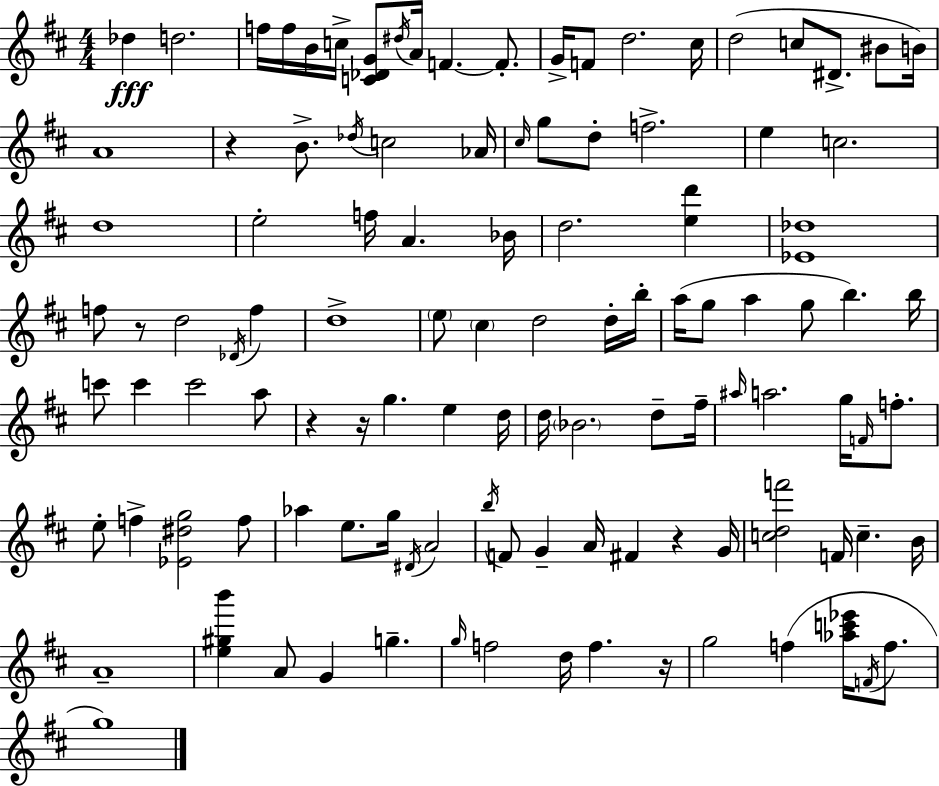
Db5/q D5/h. F5/s F5/s B4/s C5/s [C4,Db4,G4]/e {D#5/s} A4/s F4/q. F4/e. G4/s F4/e D5/h. C#5/s D5/h C5/e D#4/e. B#4/e B4/s A4/w R/q B4/e. {Db5/s} C5/h Ab4/s {C#5/s} G5/e D5/e F5/h. E5/q C5/h. D5/w E5/h F5/s A4/q. Bb4/s D5/h. [E5,D6]/q [Eb4,Db5]/w F5/e R/e D5/h {Db4/s} F5/q D5/w E5/e C#5/q D5/h D5/s B5/s A5/s G5/e A5/q G5/e B5/q. B5/s C6/e C6/q C6/h A5/e R/q R/s G5/q. E5/q D5/s D5/s Bb4/h. D5/e F#5/s {A#5/s} A5/h. G5/s {F4/s} F5/e. E5/e F5/q [Eb4,D#5,G5]/h F5/e Ab5/q E5/e. G5/s {D#4/s} A4/h {B5/s} F4/e G4/q A4/s F#4/q R/q G4/s [C5,D5,F6]/h F4/s C5/q. B4/s A4/w [E5,G#5,B6]/q A4/e G4/q G5/q. {G5/s} F5/h D5/s F5/q. R/s G5/h F5/q [Ab5,C6,Eb6]/s {F4/s} F5/e. G5/w